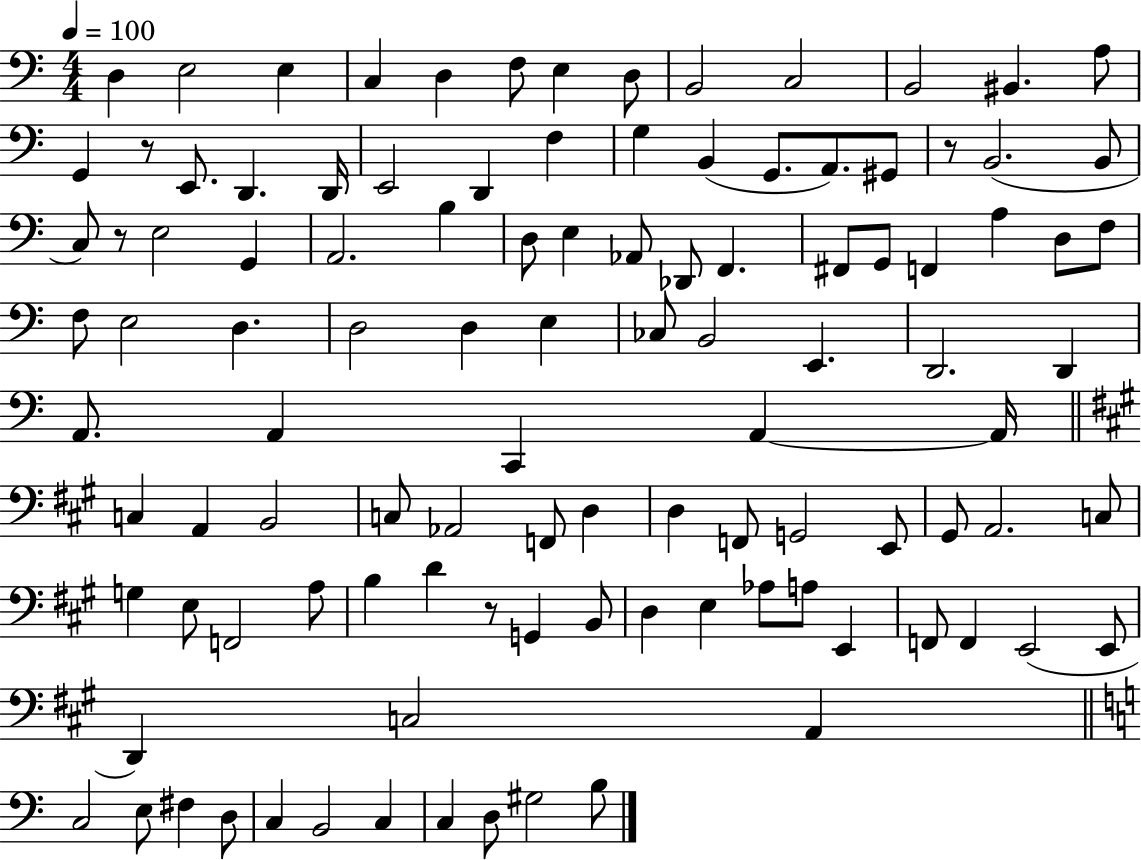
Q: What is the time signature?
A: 4/4